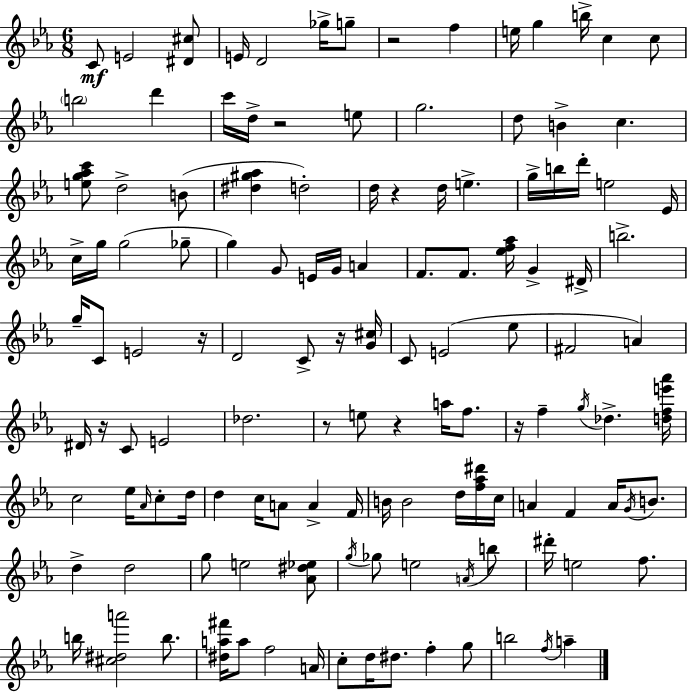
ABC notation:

X:1
T:
M:6/8
L:1/8
K:Eb
!mf!C =E4 [^D^c] | =E/2 D4 !accent!_g/2 !tenuto!=g | z4 f2 | =e/2 g2 !accent!=b/2 c2 c |
=b4 d'2 | c'/2 !accent!d/2 z4 =e | g6 | d !accent!=B2 c3 |
[=egac'] !accent!d4 (=B | [^d^ga]2 .=d4) | d/2 z2 d/2 !accent!=e3 | !accent!g/2 =b/2 .d'/2 =e4 _E/2 |
!accent!c/2 g/2 (g4 !tenuto!_g | g2) G =E/2 G/2 =A2 | F3/2 F3/2 [efa]/2 !accent!G2 !accent!^D/2 | !accent!=b6 |
!tenuto!g/2 C =E4 z/2 | D4 !accent!C z/2 [G^c]/2 | C (=E4 _e | ^F4 =A2) |
^D/2 z/2 C =E4 | _d6 | z =e z2 =a/2 f3/2 | z/2 !tenuto!f2 {/g/2} !accent!_d3 [=df=e'a']/2 |
c4 e/2 {A/2} .c d/2 | d2 c/2 =A !accent!=A2 F/2 | =B/2 =B4 d/2 [fa^d']/2 c/2 | =A2 F2 =A/2 {/G/2} =B3/2 |
!accent!d2 d4 | g =e4 [A^d_e] | {/g/2} _g =e4 {/=A/2} =b | .^d'/2 =e4 f3/2 |
=b/2 [^c^d=a']4 =b3/2 | [^d=a^f']/2 =a =f4 =A/2 | .c d/2 ^d3/2 .f2 g | =b4 {/f/2} !tenuto!=a2 |]